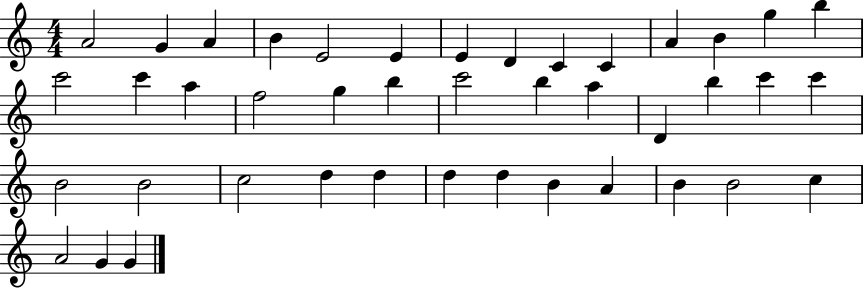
{
  \clef treble
  \numericTimeSignature
  \time 4/4
  \key c \major
  a'2 g'4 a'4 | b'4 e'2 e'4 | e'4 d'4 c'4 c'4 | a'4 b'4 g''4 b''4 | \break c'''2 c'''4 a''4 | f''2 g''4 b''4 | c'''2 b''4 a''4 | d'4 b''4 c'''4 c'''4 | \break b'2 b'2 | c''2 d''4 d''4 | d''4 d''4 b'4 a'4 | b'4 b'2 c''4 | \break a'2 g'4 g'4 | \bar "|."
}